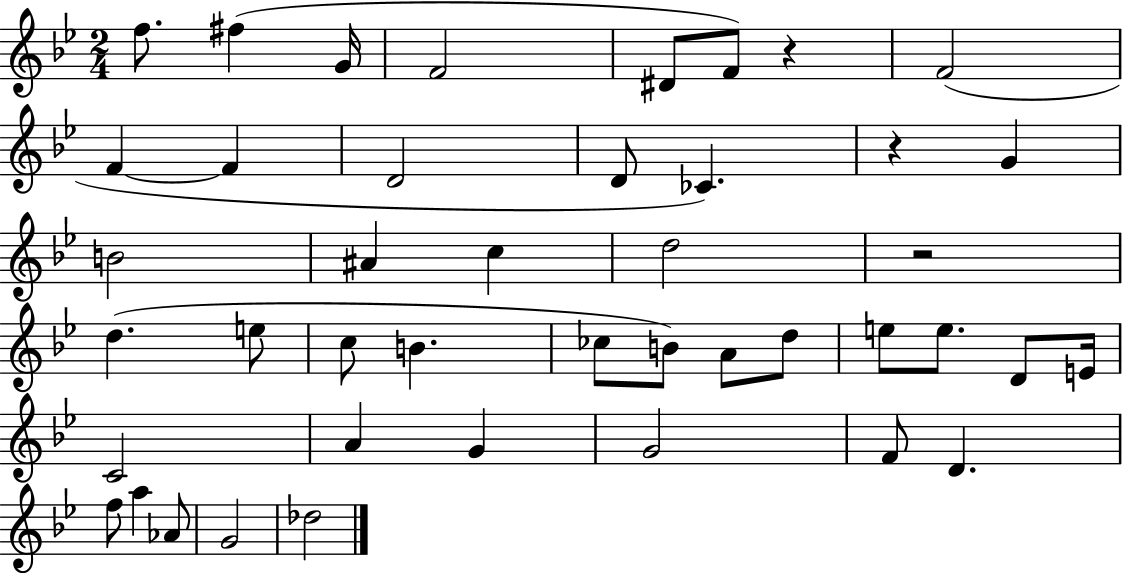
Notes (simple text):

F5/e. F#5/q G4/s F4/h D#4/e F4/e R/q F4/h F4/q F4/q D4/h D4/e Cb4/q. R/q G4/q B4/h A#4/q C5/q D5/h R/h D5/q. E5/e C5/e B4/q. Cb5/e B4/e A4/e D5/e E5/e E5/e. D4/e E4/s C4/h A4/q G4/q G4/h F4/e D4/q. F5/e A5/q Ab4/e G4/h Db5/h